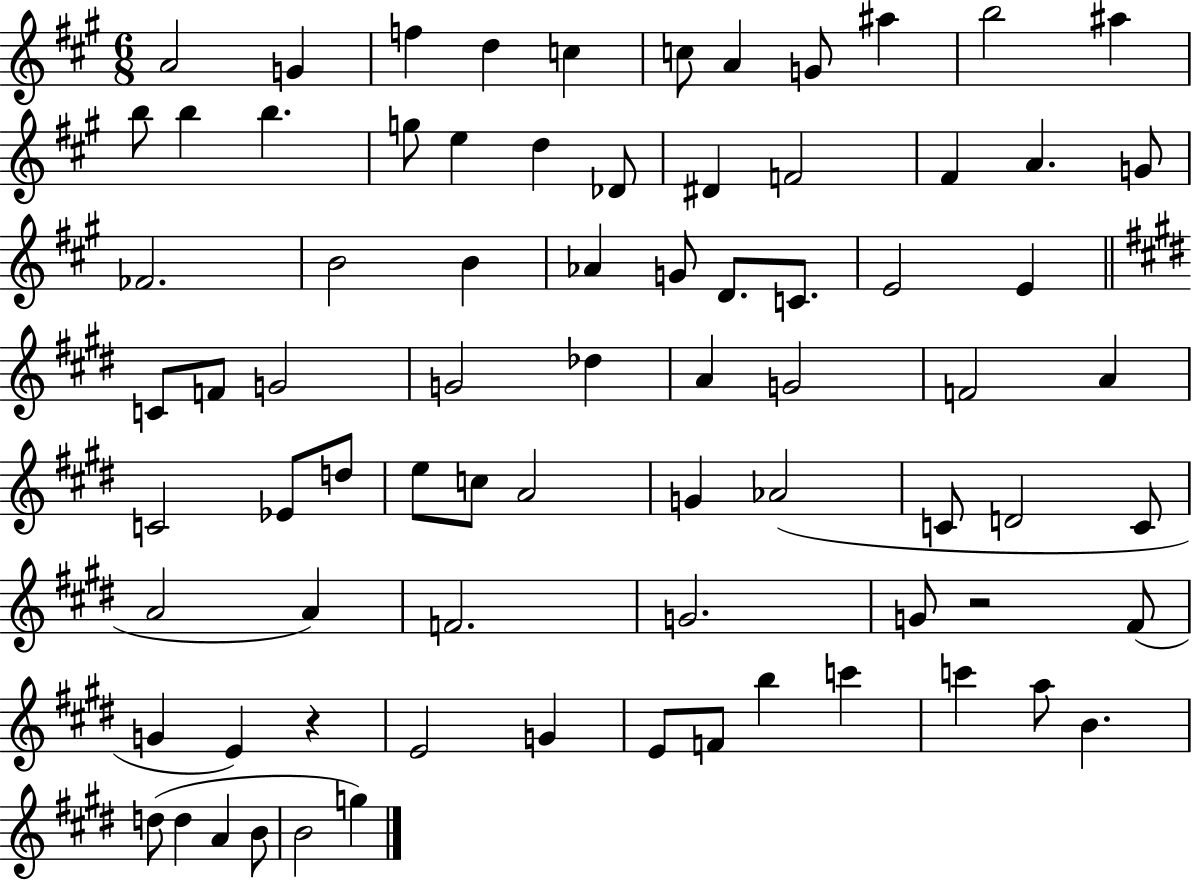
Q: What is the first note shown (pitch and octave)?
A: A4